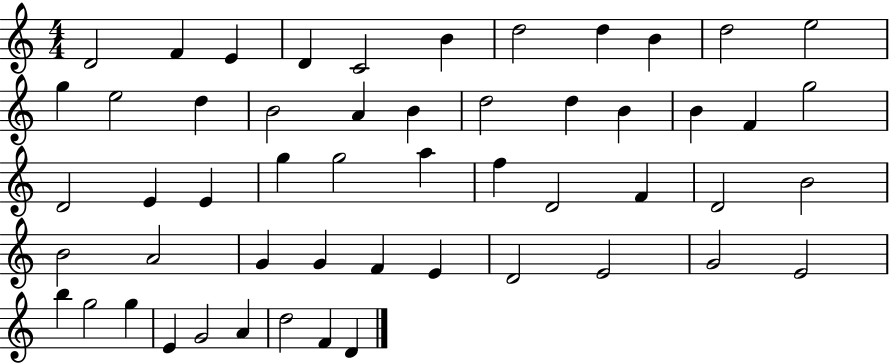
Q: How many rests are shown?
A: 0